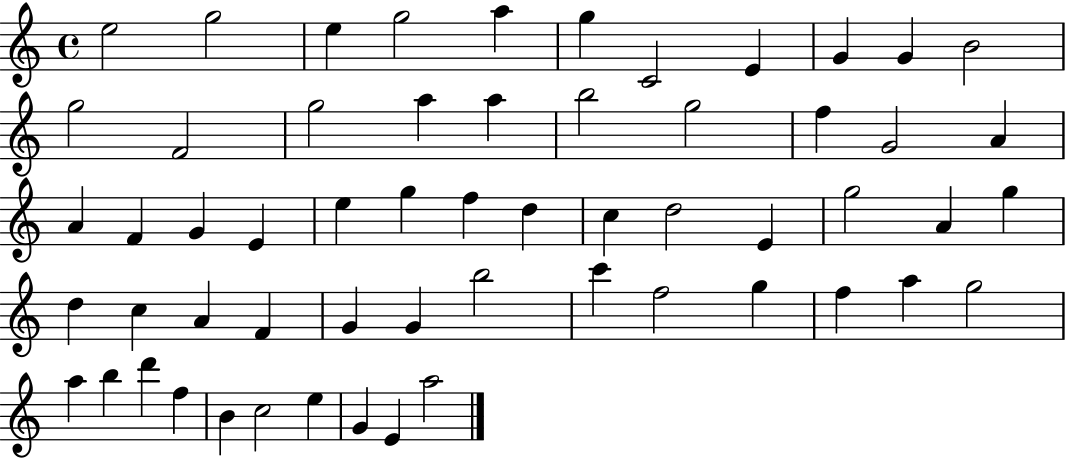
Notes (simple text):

E5/h G5/h E5/q G5/h A5/q G5/q C4/h E4/q G4/q G4/q B4/h G5/h F4/h G5/h A5/q A5/q B5/h G5/h F5/q G4/h A4/q A4/q F4/q G4/q E4/q E5/q G5/q F5/q D5/q C5/q D5/h E4/q G5/h A4/q G5/q D5/q C5/q A4/q F4/q G4/q G4/q B5/h C6/q F5/h G5/q F5/q A5/q G5/h A5/q B5/q D6/q F5/q B4/q C5/h E5/q G4/q E4/q A5/h